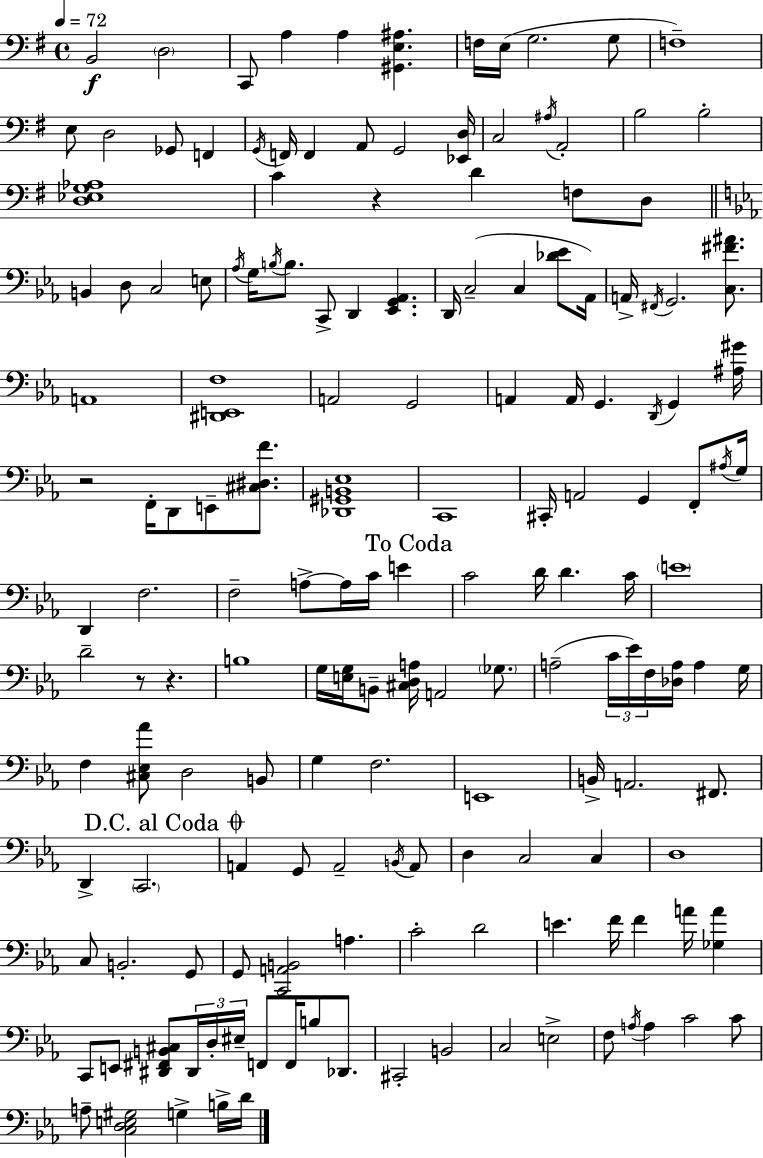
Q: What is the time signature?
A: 4/4